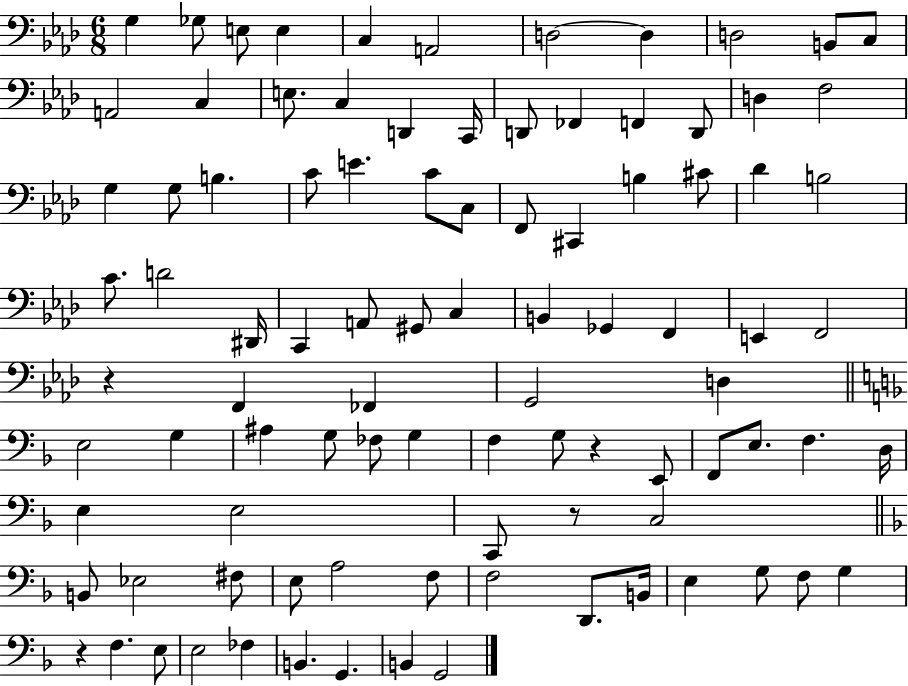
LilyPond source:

{
  \clef bass
  \numericTimeSignature
  \time 6/8
  \key aes \major
  g4 ges8 e8 e4 | c4 a,2 | d2~ d4 | d2 b,8 c8 | \break a,2 c4 | e8. c4 d,4 c,16 | d,8 fes,4 f,4 d,8 | d4 f2 | \break g4 g8 b4. | c'8 e'4. c'8 c8 | f,8 cis,4 b4 cis'8 | des'4 b2 | \break c'8. d'2 dis,16 | c,4 a,8 gis,8 c4 | b,4 ges,4 f,4 | e,4 f,2 | \break r4 f,4 fes,4 | g,2 d4 | \bar "||" \break \key d \minor e2 g4 | ais4 g8 fes8 g4 | f4 g8 r4 e,8 | f,8 e8. f4. d16 | \break e4 e2 | c,8 r8 c2 | \bar "||" \break \key d \minor b,8 ees2 fis8 | e8 a2 f8 | f2 d,8. b,16 | e4 g8 f8 g4 | \break r4 f4. e8 | e2 fes4 | b,4. g,4. | b,4 g,2 | \break \bar "|."
}